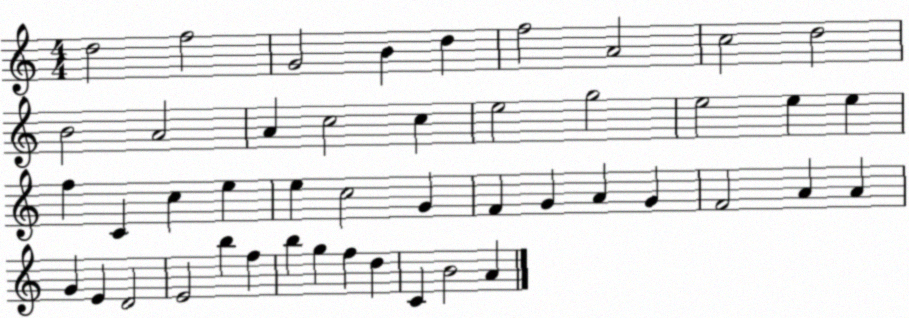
X:1
T:
M:4/4
L:1/8
K:C
d4 f4 | G4 B2 d2 | f4 A4 | c4 d4 |
B4 A4 | A2 c4 c2 | e4 g4 | e4 e2 e2 |
f2 C2 c2 e2 | e2 c4 G2 | F2 G2 A2 G2 | F4 A2 A2 |
G2 E2 D4 | E4 b2 f2 | b2 g2 f2 d2 | C2 B4 A2 |]